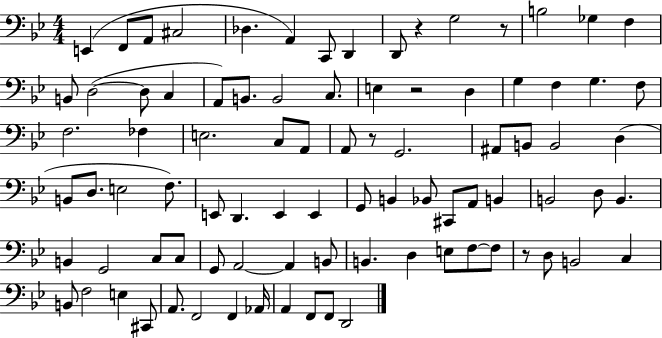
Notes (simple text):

E2/q F2/e A2/e C#3/h Db3/q. A2/q C2/e D2/q D2/e R/q G3/h R/e B3/h Gb3/q F3/q B2/e D3/h D3/e C3/q A2/e B2/e. B2/h C3/e. E3/q R/h D3/q G3/q F3/q G3/q. F3/e F3/h. Fb3/q E3/h. C3/e A2/e A2/e R/e G2/h. A#2/e B2/e B2/h D3/q B2/e D3/e. E3/h F3/e. E2/e D2/q. E2/q E2/q G2/e B2/q Bb2/e C#2/e A2/e B2/q B2/h D3/e B2/q. B2/q G2/h C3/e C3/e G2/e A2/h A2/q B2/e B2/q. D3/q E3/e F3/e F3/e R/e D3/e B2/h C3/q B2/e F3/h E3/q C#2/e A2/e. F2/h F2/q Ab2/s A2/q F2/e F2/e D2/h